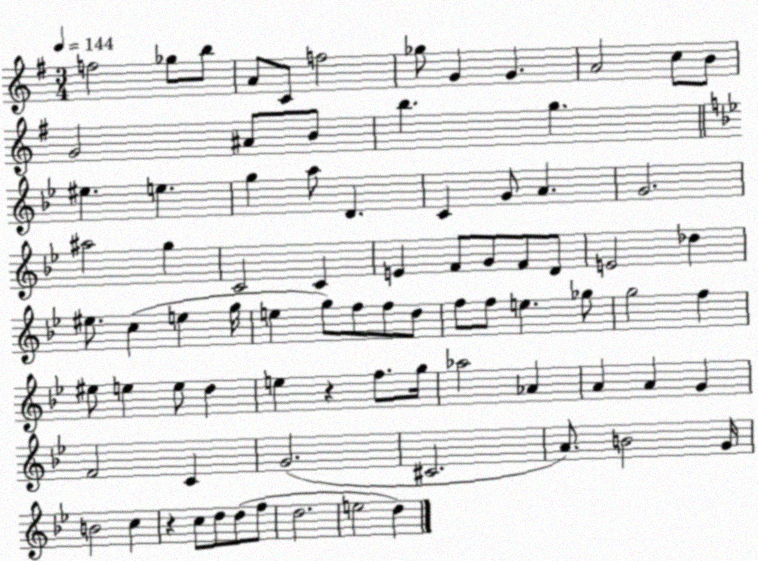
X:1
T:
M:3/4
L:1/8
Q:1/4=144
K:G
=f4 _g b | A C =f4 | _g =G2 =G3 | A4 c B |
G4 ^A B | b3 g3 ||
K:Gm
^e3 =e3 | g2 a D3 | C2 G A3 | G6 |
^a4 g2 | C4 C2 | =E2 F G F D | =E4 _d2 |
^e3/2 (c2 =e2 g/2 | =e2 g) f f d | f f =e3 _g | g4 f2 |
^e =e2 =e d2 | =e2 z2 f3/2 g/2 | _a4 _A2 | A2 A2 G2 |
F4 C2 | (G6 | ^C6 | A3/2) =B4 G/2 |
=B4 c2 | z2 c d (d f | d6 | =e4 d2) |]